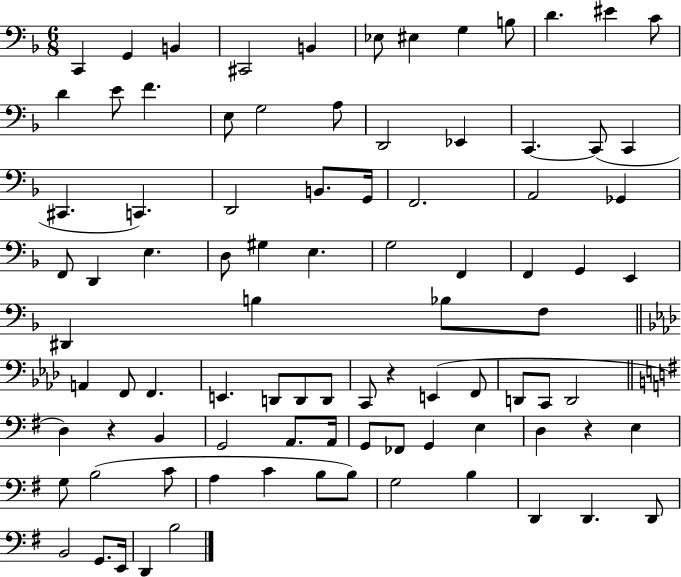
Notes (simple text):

C2/q G2/q B2/q C#2/h B2/q Eb3/e E#3/q G3/q B3/e D4/q. E#4/q C4/e D4/q E4/e F4/q. E3/e G3/h A3/e D2/h Eb2/q C2/q. C2/e C2/q C#2/q. C2/q. D2/h B2/e. G2/s F2/h. A2/h Gb2/q F2/e D2/q E3/q. D3/e G#3/q E3/q. G3/h F2/q F2/q G2/q E2/q D#2/q B3/q Bb3/e F3/e A2/q F2/e F2/q. E2/q. D2/e D2/e D2/e C2/e R/q E2/q F2/e D2/e C2/e D2/h D3/q R/q B2/q G2/h A2/e. A2/s G2/e Fb2/e G2/q E3/q D3/q R/q E3/q G3/e B3/h C4/e A3/q C4/q B3/e B3/e G3/h B3/q D2/q D2/q. D2/e B2/h G2/e. E2/s D2/q B3/h